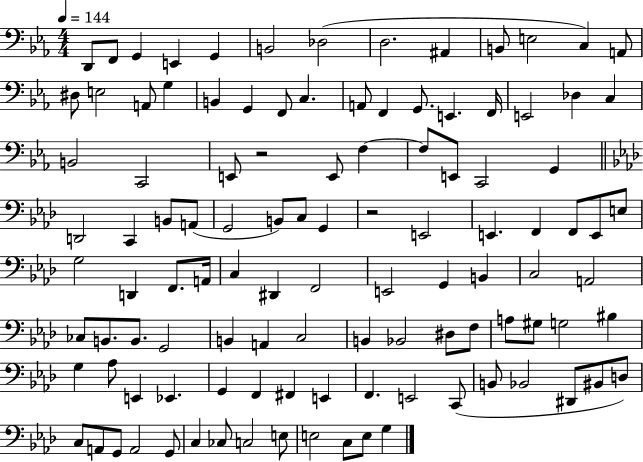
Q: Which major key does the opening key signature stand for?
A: Eb major